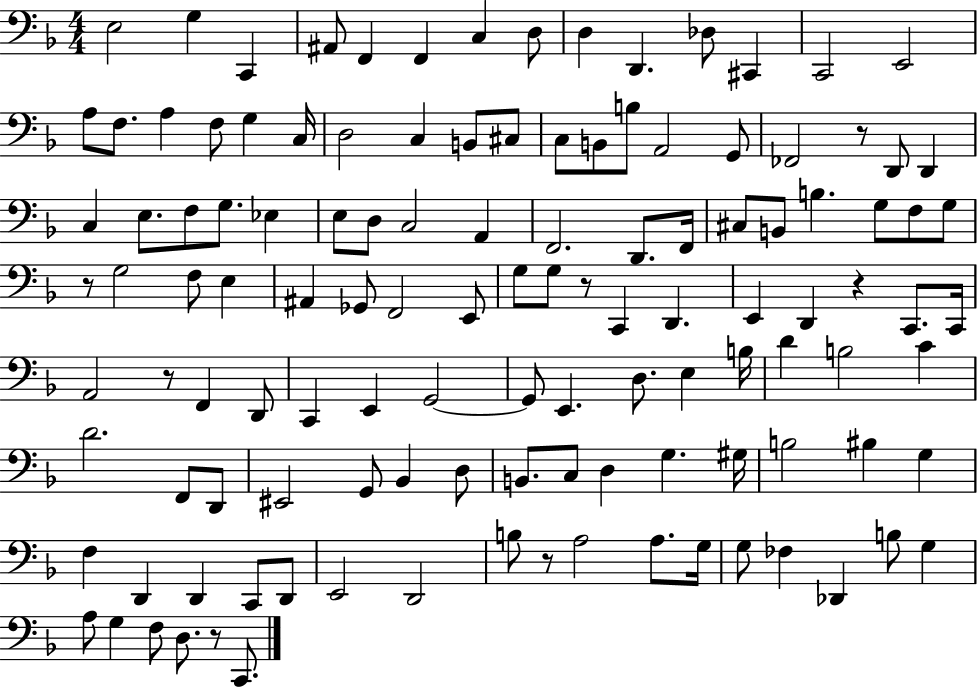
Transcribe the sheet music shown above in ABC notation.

X:1
T:
M:4/4
L:1/8
K:F clef=bass
E,4 G,2 C,,2 | ^A,, F,,2 F,,2 C,2 D, | D,2 D,,3 _D, ^C,,2 | C,,4 E,,4 |
A, F,3/2 A,2 F, G,2 C,/2 | D,4 C,2 =B,, ^C, | C, =B,, =B, A,,4 G,, | _F,,4 z D,, D,,2 |
C,2 E,3/2 F, G,3/2 _E,2 | E, D, C,4 A,,2 | F,,6 D,,3/2 F,,/2 | ^C, =B,, =B,3 G, F, G, |
z G,4 F, E,2 | ^A,,2 _G,, F,,4 E,, | G, G, z C,,2 D,,3 | E,,2 D,,2 z2 C,,3/2 C,,/2 |
A,,4 z F,,2 D,, | C,,2 E,,2 G,,4- | G,, E,,3 D,3/2 E,2 =B,/2 | D2 =B,4 C2 |
D6 F,, D,, | ^E,,4 G,, B,,2 D, | =B,,3/2 C, D,2 G,3 ^G,/2 | =B,4 ^B,2 G,2 |
F,2 D,,2 D,,2 C,, D,, | E,,4 D,,4 | =B, z A,4 A,3/2 G,/2 | G, _F,2 _D,,2 =B, G,2 |
A, G,2 F, D,3/2 z C,,3/2 |]